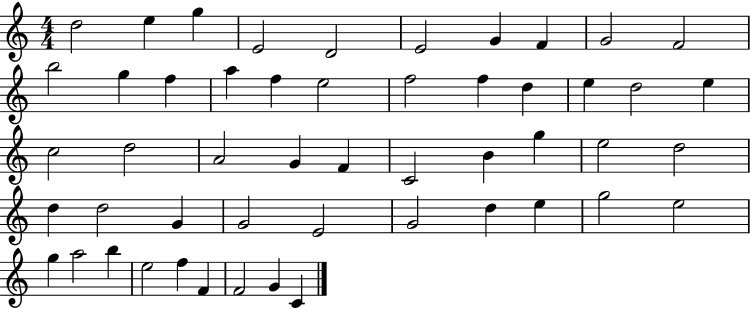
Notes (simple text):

D5/h E5/q G5/q E4/h D4/h E4/h G4/q F4/q G4/h F4/h B5/h G5/q F5/q A5/q F5/q E5/h F5/h F5/q D5/q E5/q D5/h E5/q C5/h D5/h A4/h G4/q F4/q C4/h B4/q G5/q E5/h D5/h D5/q D5/h G4/q G4/h E4/h G4/h D5/q E5/q G5/h E5/h G5/q A5/h B5/q E5/h F5/q F4/q F4/h G4/q C4/q